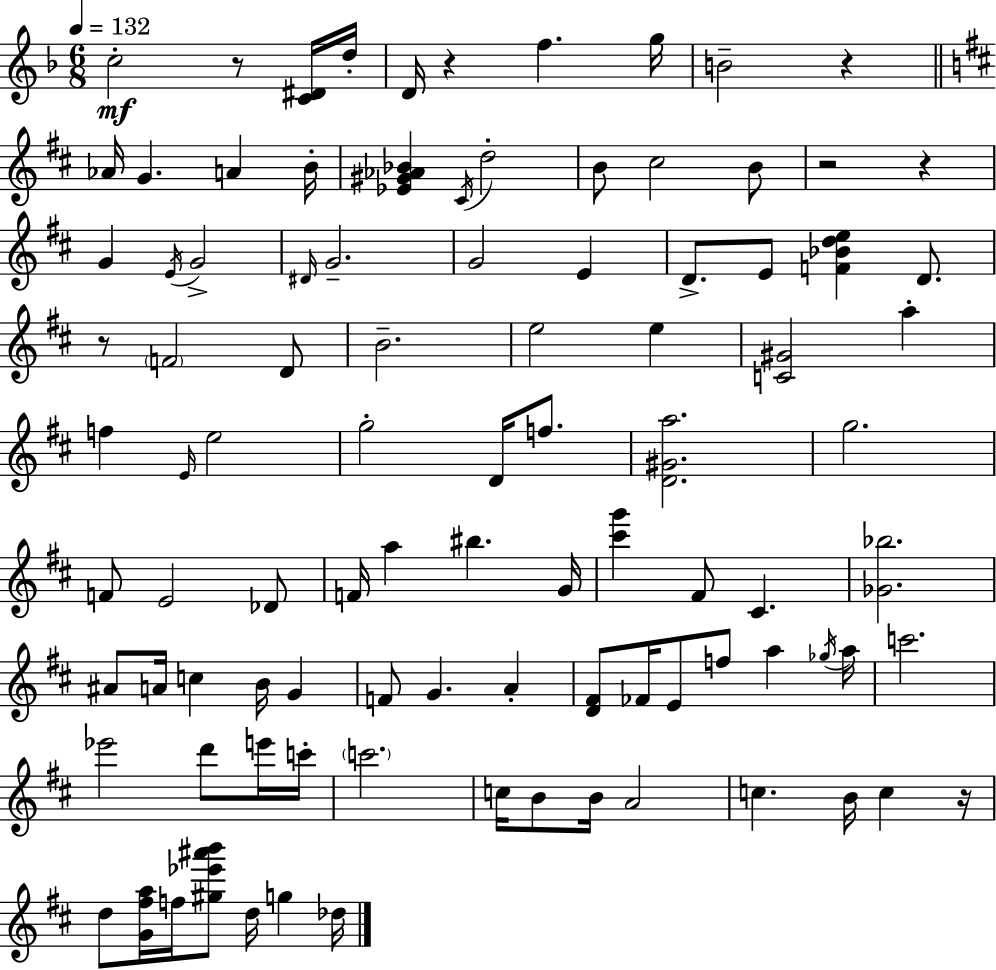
X:1
T:
M:6/8
L:1/8
Q:1/4=132
K:Dm
!mf!.c4 z [C^D]/2 .=d/2 | D/2 z2 f3 g/2 | !tenuto!=B4 z2 ||
K:Bm
_A/2 G3 =A2 .B/2 | [_E^G_A_B]2 {/C/2} .d4 | B c4 B | z4 z2 |
G2 {/E/2} !accent!G4 | {^D/2} !tenuto!G6 | G4 E2 | !accent!D3/2 E [=F_Bde]2 D3/2 |
z =F4 D | !tenuto!B6 | e4 e2 | [=C^G]4 .a2 |
=f2 {E/2} e4 | .g4 D/2 =f3/2 | [D^Ga]6 | g6 |
=F E4 _D | =F/2 a2 ^b3 G/2 | [c'g']2 F C3 | [_G_b]6 |
^A =A/2 =c2 B/2 G2 | =F G3 .A2 | [DF] _F/2 E =f a2 {/_g/2} a/2 | =c'6 |
_e'4 d' =e'/2 .=c'/2 | =c'6 | =c/2 B B/2 A4 | =c3 B/2 =c2 z/2 |
d [Gfa]/2 =f/2 [^g_e'^a'b'] d/2 =g2 _d/2 |]